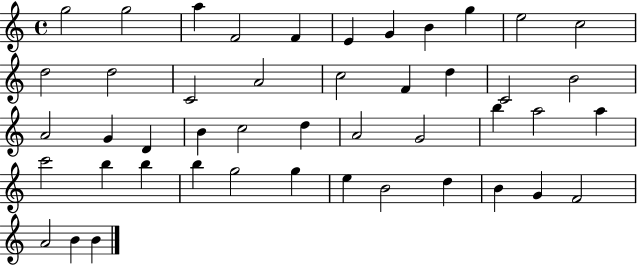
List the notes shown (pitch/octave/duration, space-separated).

G5/h G5/h A5/q F4/h F4/q E4/q G4/q B4/q G5/q E5/h C5/h D5/h D5/h C4/h A4/h C5/h F4/q D5/q C4/h B4/h A4/h G4/q D4/q B4/q C5/h D5/q A4/h G4/h B5/q A5/h A5/q C6/h B5/q B5/q B5/q G5/h G5/q E5/q B4/h D5/q B4/q G4/q F4/h A4/h B4/q B4/q